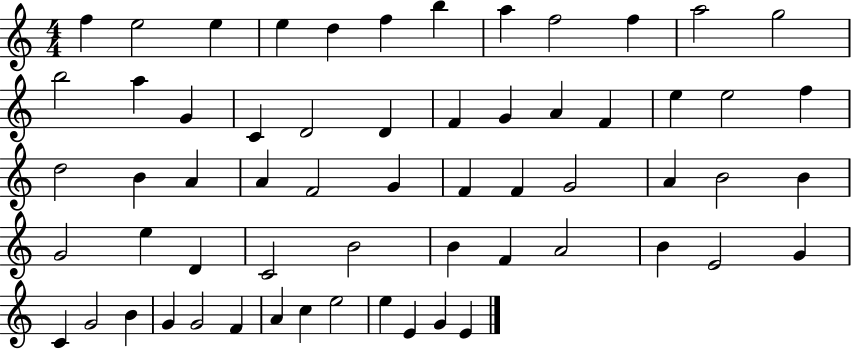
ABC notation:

X:1
T:
M:4/4
L:1/8
K:C
f2 e4 e2 | e2 d2 f2 b2 | a2 f4 f2 | a4 g4 |
b4 a2 G2 | C2 D4 D2 | F2 G2 A2 F2 | e2 e4 f2 |
d4 B2 A2 | A2 F4 G2 | F2 F2 G4 | A2 B4 B2 |
G4 e2 D2 | C4 B4 | B2 F2 A4 | B2 E4 G2 |
C2 G4 B2 | G2 G4 F2 | A2 c2 e4 | e2 E2 G2 E2 |]